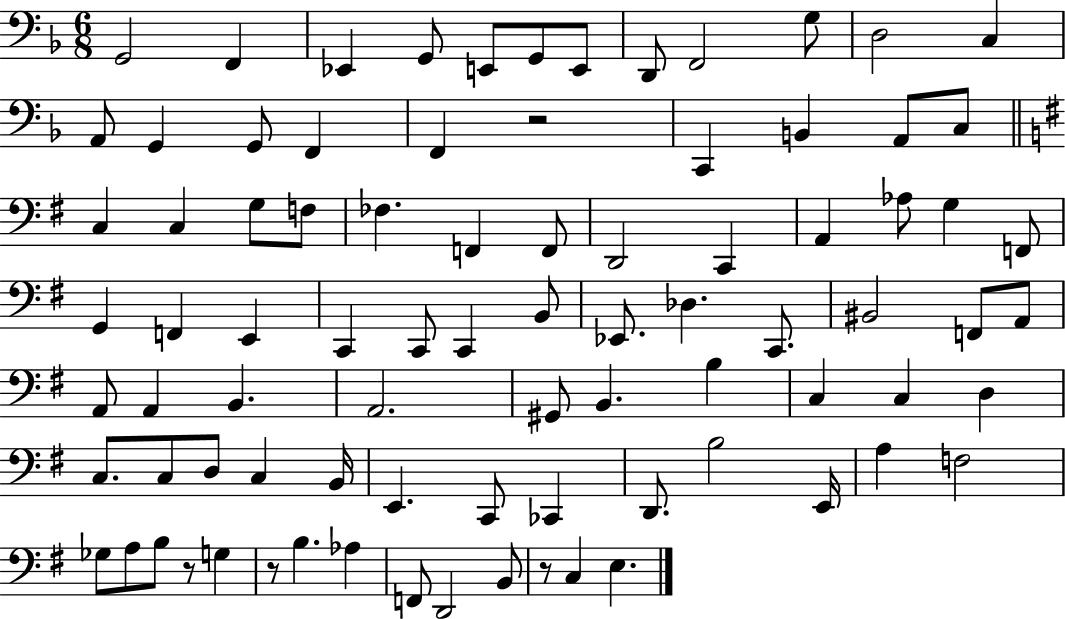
{
  \clef bass
  \numericTimeSignature
  \time 6/8
  \key f \major
  g,2 f,4 | ees,4 g,8 e,8 g,8 e,8 | d,8 f,2 g8 | d2 c4 | \break a,8 g,4 g,8 f,4 | f,4 r2 | c,4 b,4 a,8 c8 | \bar "||" \break \key e \minor c4 c4 g8 f8 | fes4. f,4 f,8 | d,2 c,4 | a,4 aes8 g4 f,8 | \break g,4 f,4 e,4 | c,4 c,8 c,4 b,8 | ees,8. des4. c,8. | bis,2 f,8 a,8 | \break a,8 a,4 b,4. | a,2. | gis,8 b,4. b4 | c4 c4 d4 | \break c8. c8 d8 c4 b,16 | e,4. c,8 ces,4 | d,8. b2 e,16 | a4 f2 | \break ges8 a8 b8 r8 g4 | r8 b4. aes4 | f,8 d,2 b,8 | r8 c4 e4. | \break \bar "|."
}